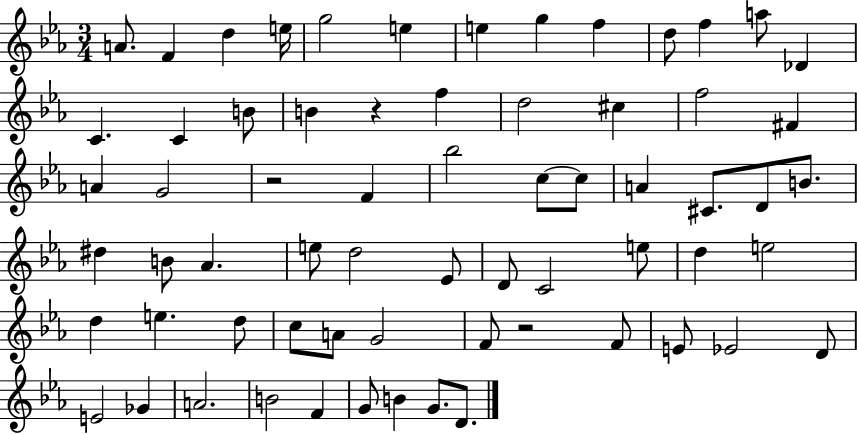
X:1
T:
M:3/4
L:1/8
K:Eb
=A3/2 F2 d2 =e/2 | g4 =e2 | =e2 g2 f2 | d f2 =a _D2 |
C3 C2 =B | =B2 z2 f2 | d4 ^c2 | f4 ^F2 |
=A2 G4 | z4 F2 | b4 c- c | =A2 ^C3/2 D =B3/2 |
^d2 =B A3 | =e d4 _E | D C4 =e | d2 =e4 |
d2 =e3 d | c =A G4 | F z4 F | =E _E4 D |
=E4 _G2 | =A6 | =B4 F2 | G =B2 G3/2 D3/2 |]